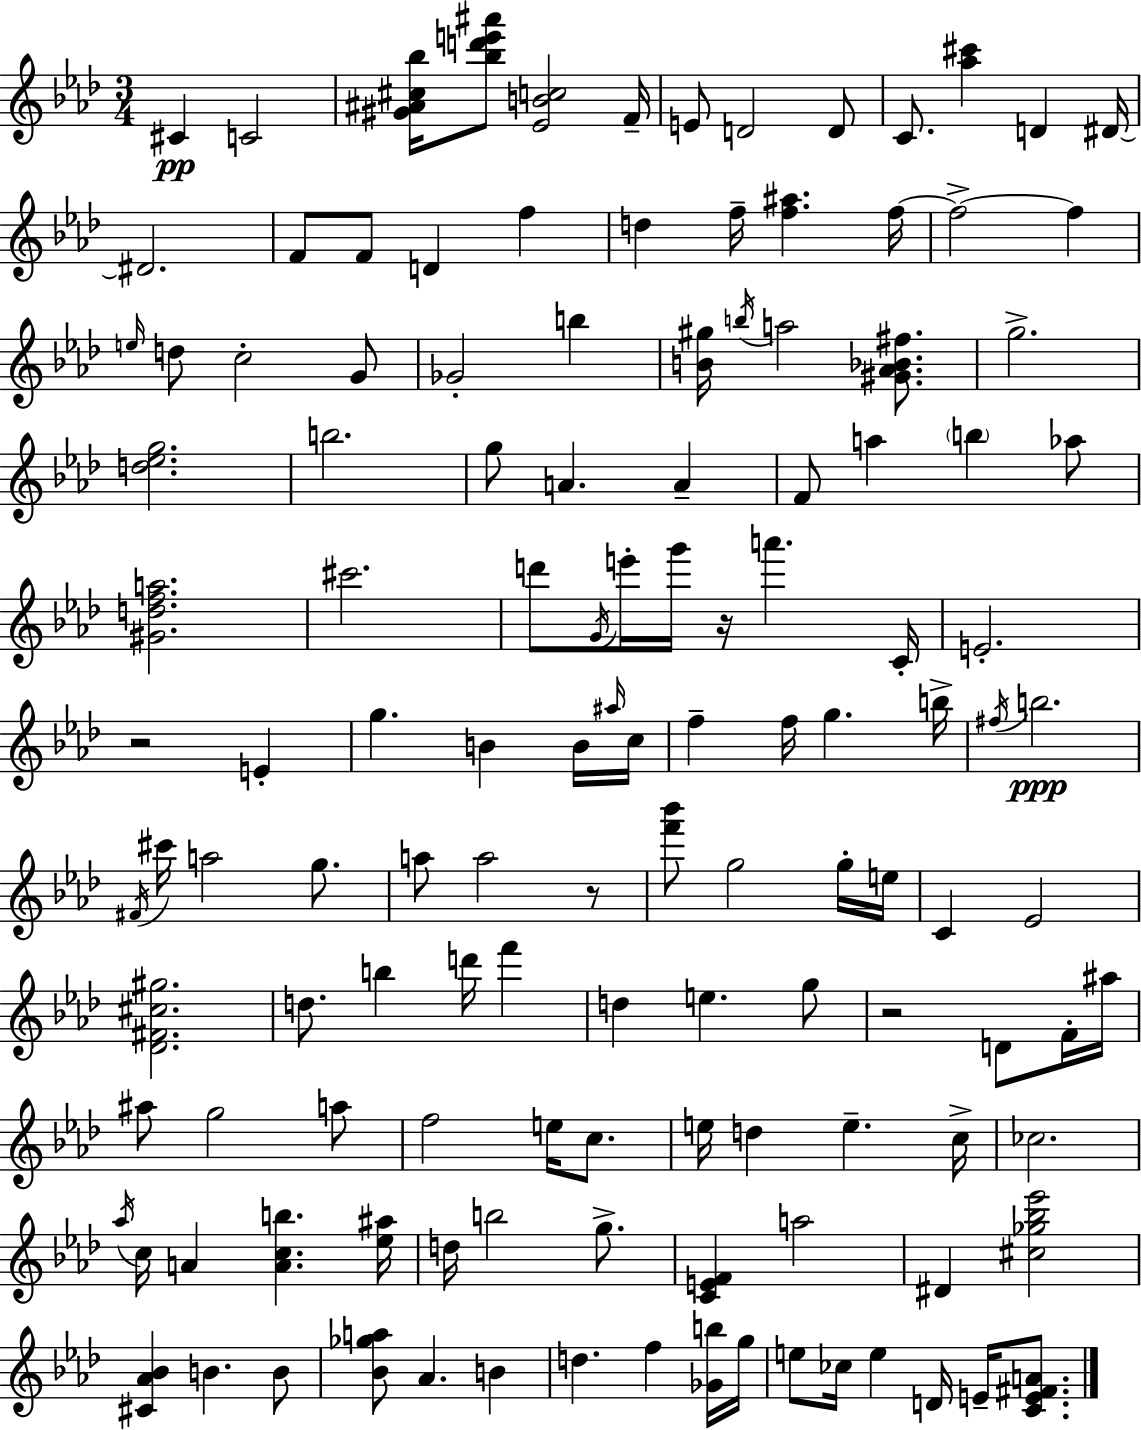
C#4/q C4/h [G#4,A#4,C#5,Bb5]/s [Bb5,D6,E6,A#6]/e [Eb4,B4,C5]/h F4/s E4/e D4/h D4/e C4/e. [Ab5,C#6]/q D4/q D#4/s D#4/h. F4/e F4/e D4/q F5/q D5/q F5/s [F5,A#5]/q. F5/s F5/h F5/q {E5/s} D5/e C5/h G4/e Gb4/h B5/q [B4,G#5]/s {B5/s} A5/h [G#4,Ab4,Bb4,F#5]/e. G5/h. [D5,Eb5,G5]/h. B5/h. G5/e A4/q. A4/q F4/e A5/q B5/q Ab5/e [G#4,D5,F5,A5]/h. C#6/h. D6/e {G4/s} E6/s G6/s R/s A6/q. C4/s E4/h. R/h E4/q G5/q. B4/q B4/s {A#5/s} C5/s F5/q F5/s G5/q. B5/s {F#5/s} B5/h. {F#4/s} C#6/s A5/h G5/e. A5/e A5/h R/e [F6,Bb6]/e G5/h G5/s E5/s C4/q Eb4/h [Db4,F#4,C#5,G#5]/h. D5/e. B5/q D6/s F6/q D5/q E5/q. G5/e R/h D4/e F4/s A#5/s A#5/e G5/h A5/e F5/h E5/s C5/e. E5/s D5/q E5/q. C5/s Cb5/h. {Ab5/s} C5/s A4/q [A4,C5,B5]/q. [Eb5,A#5]/s D5/s B5/h G5/e. [C4,E4,F4]/q A5/h D#4/q [C#5,Gb5,Bb5,Eb6]/h [C#4,Ab4,Bb4]/q B4/q. B4/e [Bb4,Gb5,A5]/e Ab4/q. B4/q D5/q. F5/q [Gb4,B5]/s G5/s E5/e Cb5/s E5/q D4/s E4/s [C4,E4,F#4,A4]/e.